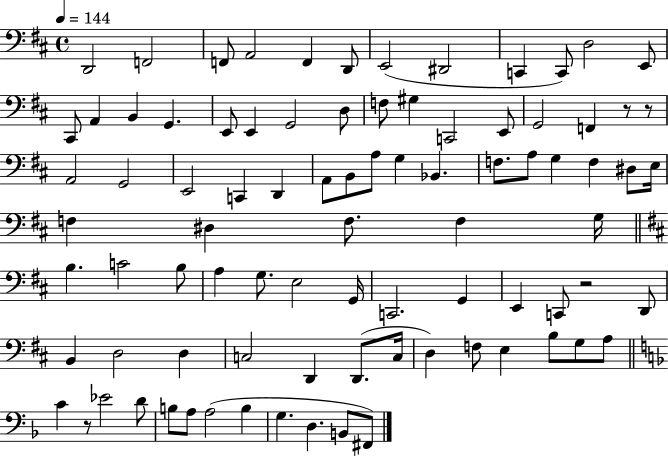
D2/h F2/h F2/e A2/h F2/q D2/e E2/h D#2/h C2/q C2/e D3/h E2/e C#2/e A2/q B2/q G2/q. E2/e E2/q G2/h D3/e F3/e G#3/q C2/h E2/e G2/h F2/q R/e R/e A2/h G2/h E2/h C2/q D2/q A2/e B2/e A3/e G3/q Bb2/q. F3/e. A3/e G3/q F3/q D#3/e E3/s F3/q D#3/q F3/e. F3/q G3/s B3/q. C4/h B3/e A3/q G3/e. E3/h G2/s C2/h. G2/q E2/q C2/e R/h D2/e B2/q D3/h D3/q C3/h D2/q D2/e. C3/s D3/q F3/e E3/q B3/e G3/e A3/e C4/q R/e Eb4/h D4/e B3/e A3/e A3/h B3/q G3/q. D3/q. B2/e F#2/e